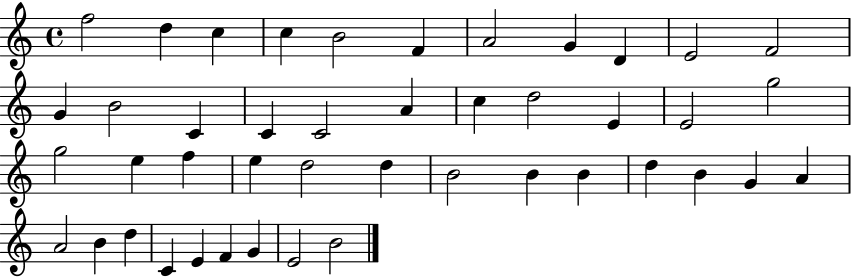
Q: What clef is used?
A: treble